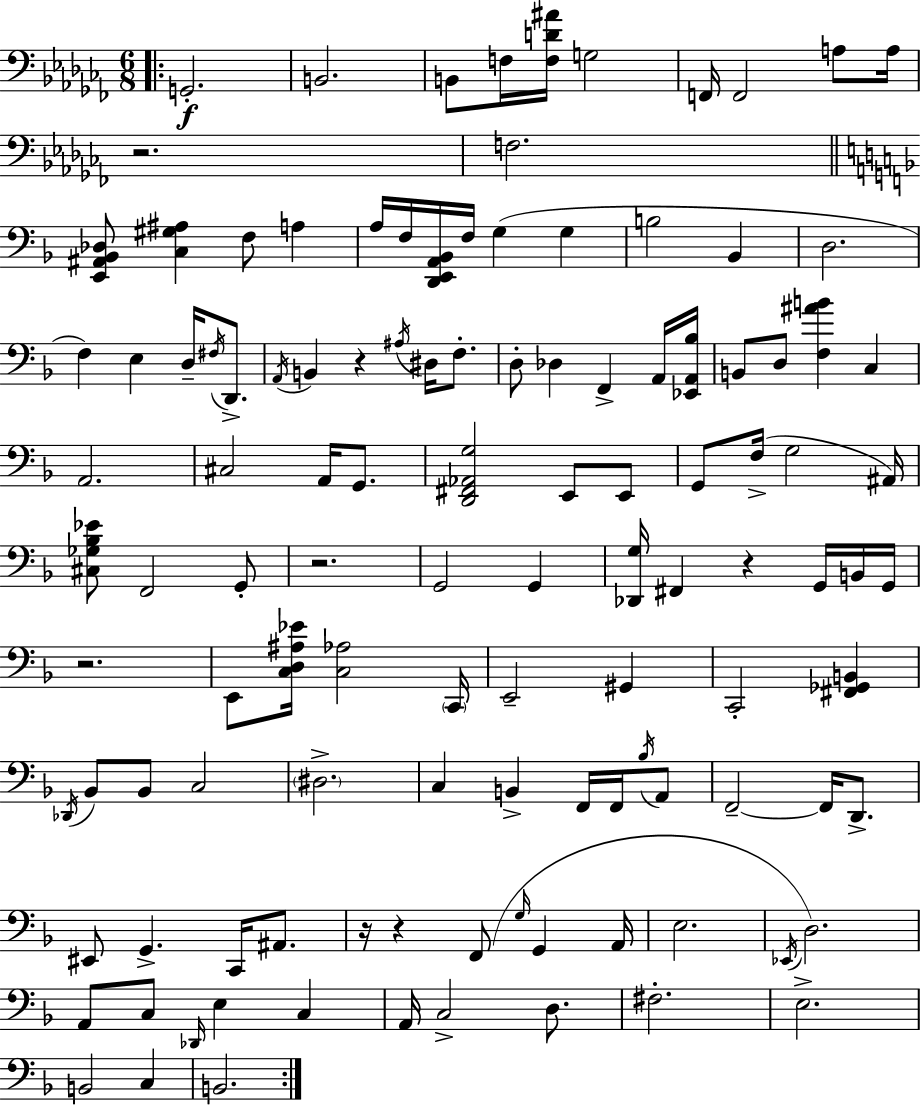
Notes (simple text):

G2/h. B2/h. B2/e F3/s [F3,D4,A#4]/s G3/h F2/s F2/h A3/e A3/s R/h. F3/h. [E2,A#2,Bb2,Db3]/e [C3,G#3,A#3]/q F3/e A3/q A3/s F3/s [D2,E2,A2,Bb2]/s F3/s G3/q G3/q B3/h Bb2/q D3/h. F3/q E3/q D3/s {F#3/s} D2/e. {A2/s} B2/q R/q {A#3/s} D#3/s F3/e. D3/e Db3/q F2/q A2/s [Eb2,A2,Bb3]/s B2/e D3/e [F3,A#4,B4]/q C3/q A2/h. C#3/h A2/s G2/e. [D2,F#2,Ab2,G3]/h E2/e E2/e G2/e F3/s G3/h A#2/s [C#3,Gb3,Bb3,Eb4]/e F2/h G2/e R/h. G2/h G2/q [Db2,G3]/s F#2/q R/q G2/s B2/s G2/s R/h. E2/e [C3,D3,A#3,Eb4]/s [C3,Ab3]/h C2/s E2/h G#2/q C2/h [F#2,Gb2,B2]/q {Db2/s} Bb2/e Bb2/e C3/h D#3/h. C3/q B2/q F2/s F2/s {Bb3/s} A2/e F2/h F2/s D2/e. E#2/e G2/q. C2/s A#2/e. R/s R/q F2/e {G3/s} G2/q A2/s E3/h. {Eb2/s} D3/h. A2/e C3/e {Db2/s} E3/q C3/q A2/s C3/h D3/e. F#3/h. E3/h. B2/h C3/q B2/h.